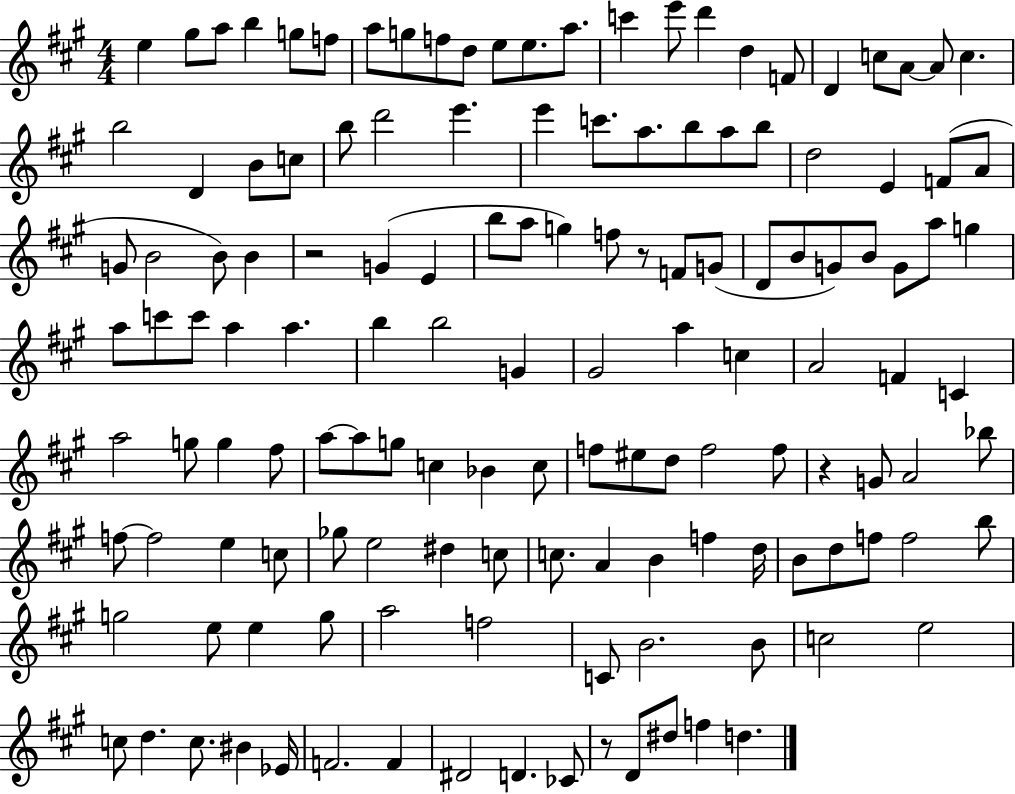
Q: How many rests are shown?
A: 4